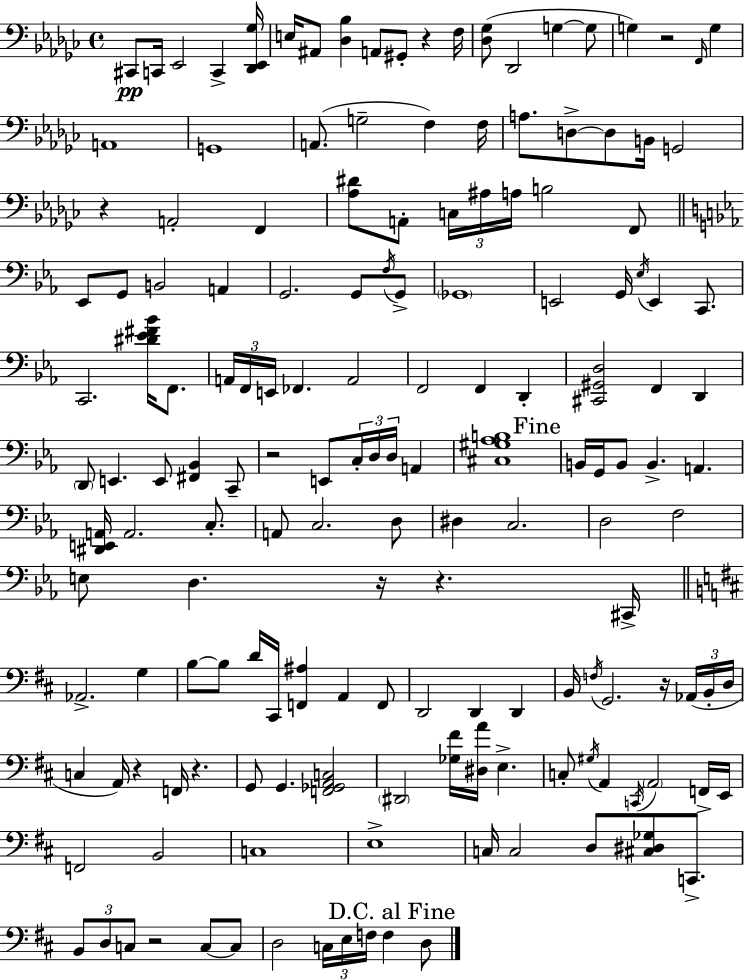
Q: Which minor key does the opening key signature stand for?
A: Eb minor